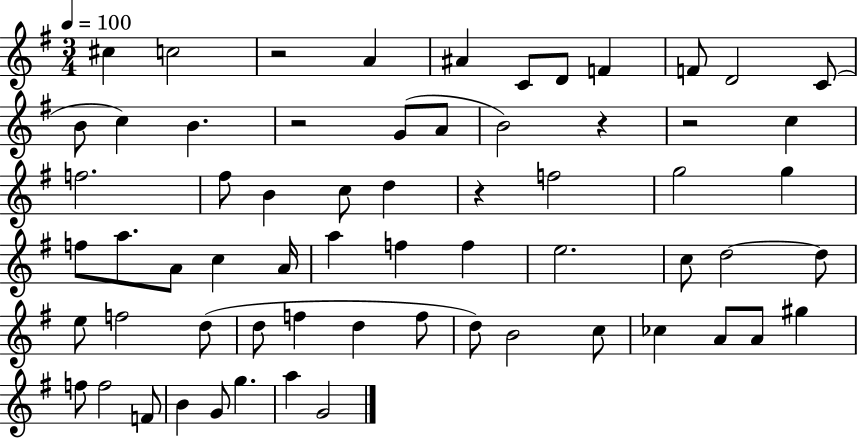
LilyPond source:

{
  \clef treble
  \numericTimeSignature
  \time 3/4
  \key g \major
  \tempo 4 = 100
  cis''4 c''2 | r2 a'4 | ais'4 c'8 d'8 f'4 | f'8 d'2 c'8( | \break b'8 c''4) b'4. | r2 g'8( a'8 | b'2) r4 | r2 c''4 | \break f''2. | fis''8 b'4 c''8 d''4 | r4 f''2 | g''2 g''4 | \break f''8 a''8. a'8 c''4 a'16 | a''4 f''4 f''4 | e''2. | c''8 d''2~ d''8 | \break e''8 f''2 d''8( | d''8 f''4 d''4 f''8 | d''8) b'2 c''8 | ces''4 a'8 a'8 gis''4 | \break f''8 f''2 f'8 | b'4 g'8 g''4. | a''4 g'2 | \bar "|."
}